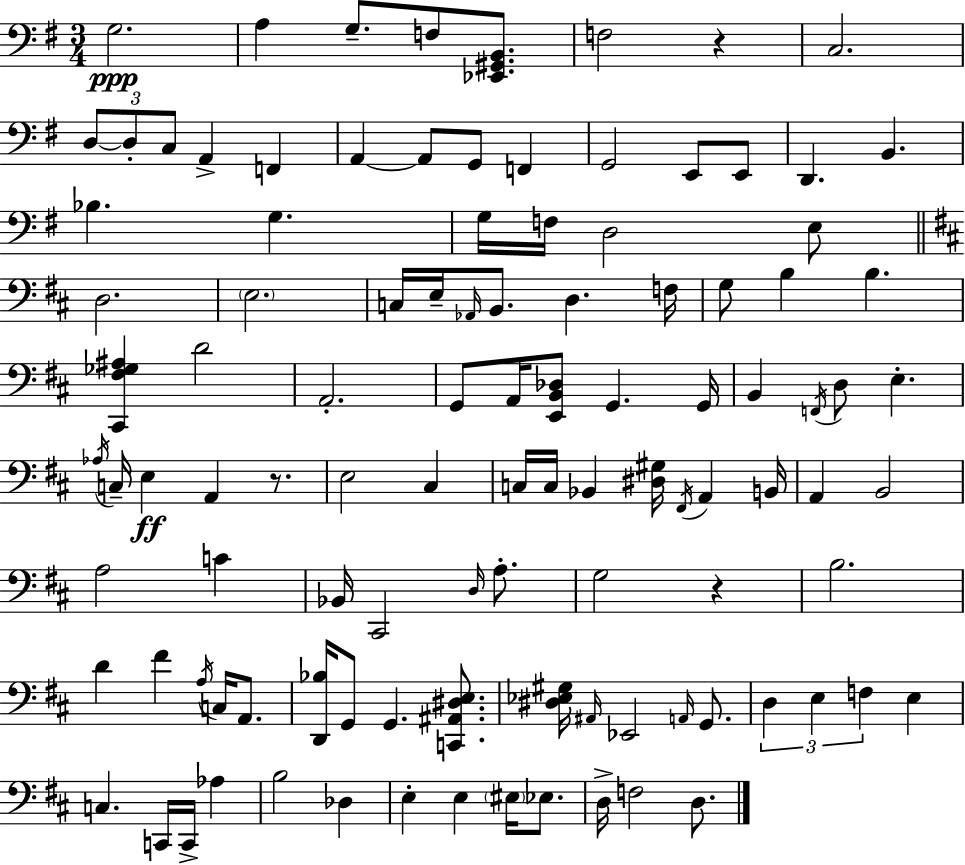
G3/h. A3/q G3/e. F3/e [Eb2,G#2,B2]/e. F3/h R/q C3/h. 3(D3/e D3/e C3/e) A2/q F2/q A2/q A2/e G2/e F2/q G2/h E2/e E2/e D2/q. B2/q. Bb3/q. G3/q. G3/s F3/s D3/h E3/e D3/h. E3/h. C3/s E3/s {Ab2/s} B2/e. D3/q. F3/s G3/e B3/q B3/q. [C#2,F#3,Gb3,A#3]/q D4/h A2/h. G2/e A2/s [E2,B2,Db3]/e G2/q. G2/s B2/q {F2/s} D3/e E3/q. {Ab3/s} C3/s E3/q A2/q R/e. E3/h C#3/q C3/s C3/s Bb2/q [D#3,G#3]/s {F#2/s} A2/q B2/s A2/q B2/h A3/h C4/q Bb2/s C#2/h {D3/s} A3/e. G3/h R/q B3/h. D4/q F#4/q {A3/s} C3/s A2/e. [D2,Bb3]/s G2/e G2/q. [C2,A#2,D#3,E3]/e. [D#3,Eb3,G#3]/s {A#2/s} Eb2/h {A2/s} G2/e. 3(D3/q E3/q F3/q) E3/q C3/q. C2/s C2/s Ab3/q B3/h Db3/q E3/q E3/q E#3/s Eb3/e. D3/s F3/h D3/e.